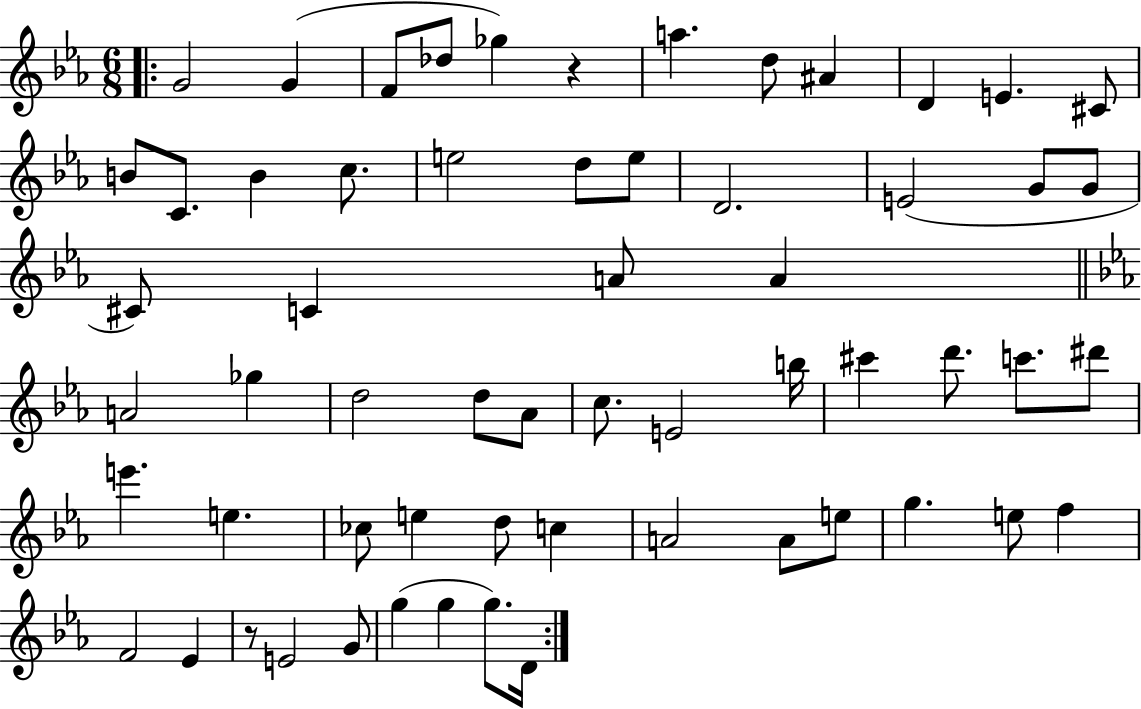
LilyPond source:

{
  \clef treble
  \numericTimeSignature
  \time 6/8
  \key ees \major
  \repeat volta 2 { \bar ".|:" g'2 g'4( | f'8 des''8 ges''4) r4 | a''4. d''8 ais'4 | d'4 e'4. cis'8 | \break b'8 c'8. b'4 c''8. | e''2 d''8 e''8 | d'2. | e'2( g'8 g'8 | \break cis'8) c'4 a'8 a'4 | \bar "||" \break \key ees \major a'2 ges''4 | d''2 d''8 aes'8 | c''8. e'2 b''16 | cis'''4 d'''8. c'''8. dis'''8 | \break e'''4. e''4. | ces''8 e''4 d''8 c''4 | a'2 a'8 e''8 | g''4. e''8 f''4 | \break f'2 ees'4 | r8 e'2 g'8 | g''4( g''4 g''8.) d'16 | }
}